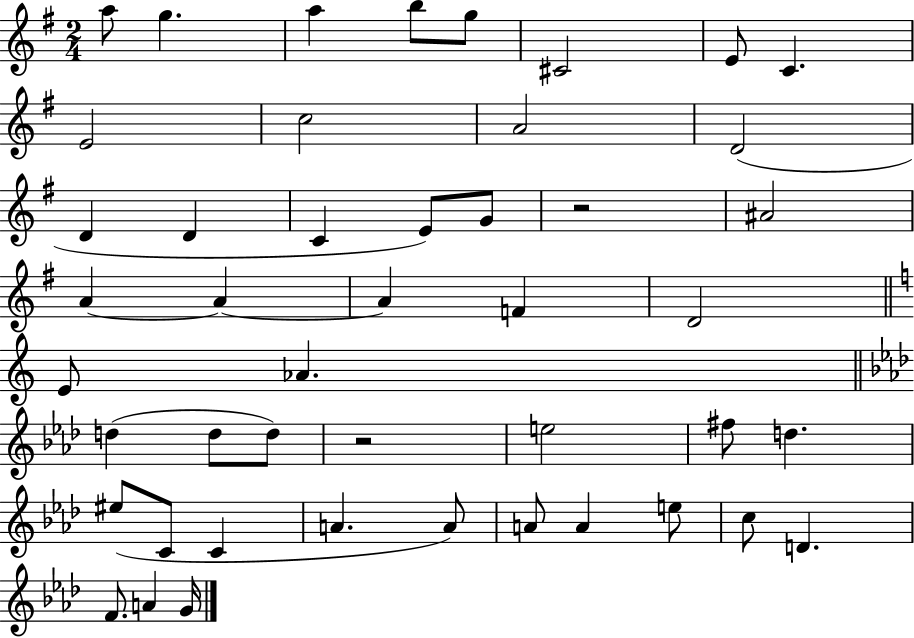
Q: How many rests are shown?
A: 2